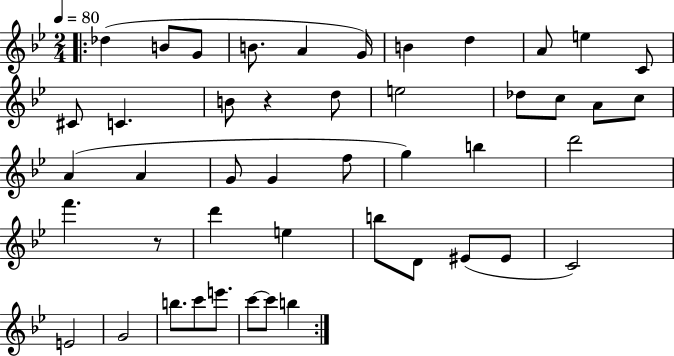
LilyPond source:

{
  \clef treble
  \numericTimeSignature
  \time 2/4
  \key bes \major
  \tempo 4 = 80
  \repeat volta 2 { \bar ".|:" des''4( b'8 g'8 | b'8. a'4 g'16) | b'4 d''4 | a'8 e''4 c'8 | \break cis'8 c'4. | b'8 r4 d''8 | e''2 | des''8 c''8 a'8 c''8 | \break a'4( a'4 | g'8 g'4 f''8 | g''4) b''4 | d'''2 | \break f'''4. r8 | d'''4 e''4 | b''8 d'8 eis'8( eis'8 | c'2) | \break e'2 | g'2 | b''8. c'''8 e'''8. | c'''8~ c'''8 b''4 | \break }
}